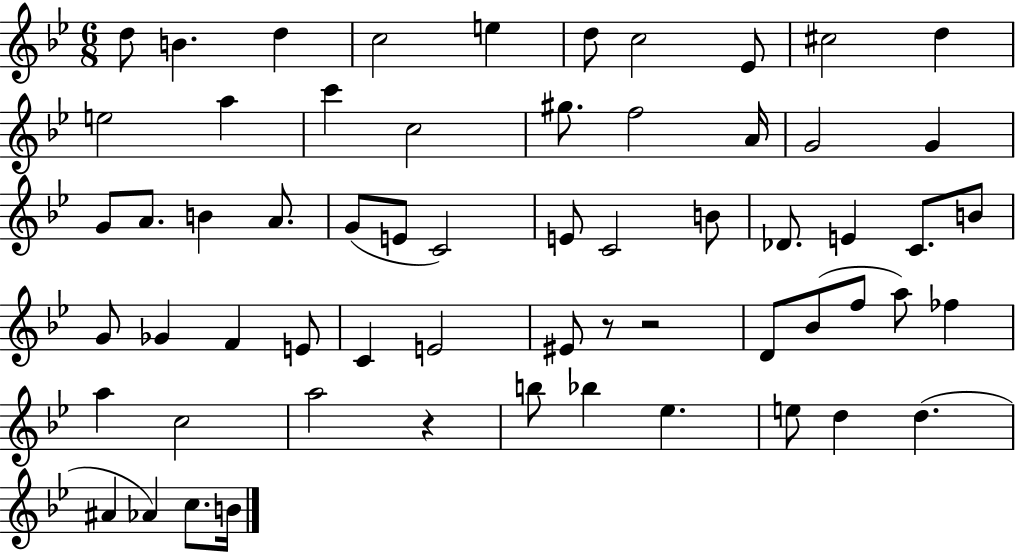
{
  \clef treble
  \numericTimeSignature
  \time 6/8
  \key bes \major
  d''8 b'4. d''4 | c''2 e''4 | d''8 c''2 ees'8 | cis''2 d''4 | \break e''2 a''4 | c'''4 c''2 | gis''8. f''2 a'16 | g'2 g'4 | \break g'8 a'8. b'4 a'8. | g'8( e'8 c'2) | e'8 c'2 b'8 | des'8. e'4 c'8. b'8 | \break g'8 ges'4 f'4 e'8 | c'4 e'2 | eis'8 r8 r2 | d'8 bes'8( f''8 a''8) fes''4 | \break a''4 c''2 | a''2 r4 | b''8 bes''4 ees''4. | e''8 d''4 d''4.( | \break ais'4 aes'4) c''8. b'16 | \bar "|."
}